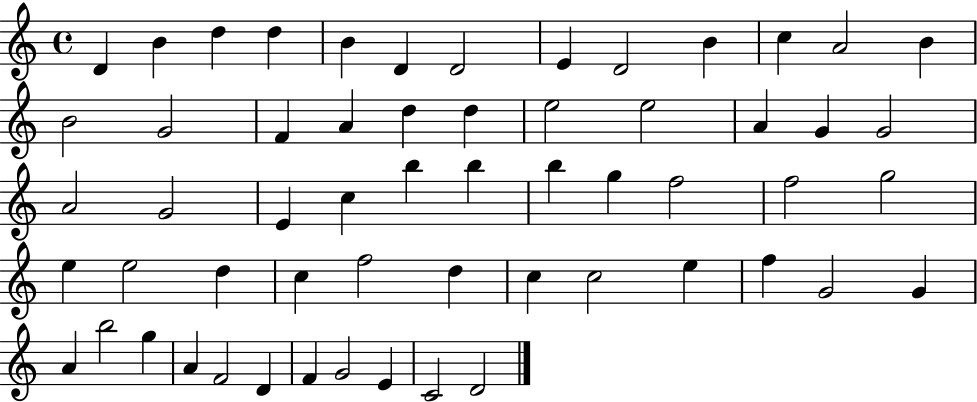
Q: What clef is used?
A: treble